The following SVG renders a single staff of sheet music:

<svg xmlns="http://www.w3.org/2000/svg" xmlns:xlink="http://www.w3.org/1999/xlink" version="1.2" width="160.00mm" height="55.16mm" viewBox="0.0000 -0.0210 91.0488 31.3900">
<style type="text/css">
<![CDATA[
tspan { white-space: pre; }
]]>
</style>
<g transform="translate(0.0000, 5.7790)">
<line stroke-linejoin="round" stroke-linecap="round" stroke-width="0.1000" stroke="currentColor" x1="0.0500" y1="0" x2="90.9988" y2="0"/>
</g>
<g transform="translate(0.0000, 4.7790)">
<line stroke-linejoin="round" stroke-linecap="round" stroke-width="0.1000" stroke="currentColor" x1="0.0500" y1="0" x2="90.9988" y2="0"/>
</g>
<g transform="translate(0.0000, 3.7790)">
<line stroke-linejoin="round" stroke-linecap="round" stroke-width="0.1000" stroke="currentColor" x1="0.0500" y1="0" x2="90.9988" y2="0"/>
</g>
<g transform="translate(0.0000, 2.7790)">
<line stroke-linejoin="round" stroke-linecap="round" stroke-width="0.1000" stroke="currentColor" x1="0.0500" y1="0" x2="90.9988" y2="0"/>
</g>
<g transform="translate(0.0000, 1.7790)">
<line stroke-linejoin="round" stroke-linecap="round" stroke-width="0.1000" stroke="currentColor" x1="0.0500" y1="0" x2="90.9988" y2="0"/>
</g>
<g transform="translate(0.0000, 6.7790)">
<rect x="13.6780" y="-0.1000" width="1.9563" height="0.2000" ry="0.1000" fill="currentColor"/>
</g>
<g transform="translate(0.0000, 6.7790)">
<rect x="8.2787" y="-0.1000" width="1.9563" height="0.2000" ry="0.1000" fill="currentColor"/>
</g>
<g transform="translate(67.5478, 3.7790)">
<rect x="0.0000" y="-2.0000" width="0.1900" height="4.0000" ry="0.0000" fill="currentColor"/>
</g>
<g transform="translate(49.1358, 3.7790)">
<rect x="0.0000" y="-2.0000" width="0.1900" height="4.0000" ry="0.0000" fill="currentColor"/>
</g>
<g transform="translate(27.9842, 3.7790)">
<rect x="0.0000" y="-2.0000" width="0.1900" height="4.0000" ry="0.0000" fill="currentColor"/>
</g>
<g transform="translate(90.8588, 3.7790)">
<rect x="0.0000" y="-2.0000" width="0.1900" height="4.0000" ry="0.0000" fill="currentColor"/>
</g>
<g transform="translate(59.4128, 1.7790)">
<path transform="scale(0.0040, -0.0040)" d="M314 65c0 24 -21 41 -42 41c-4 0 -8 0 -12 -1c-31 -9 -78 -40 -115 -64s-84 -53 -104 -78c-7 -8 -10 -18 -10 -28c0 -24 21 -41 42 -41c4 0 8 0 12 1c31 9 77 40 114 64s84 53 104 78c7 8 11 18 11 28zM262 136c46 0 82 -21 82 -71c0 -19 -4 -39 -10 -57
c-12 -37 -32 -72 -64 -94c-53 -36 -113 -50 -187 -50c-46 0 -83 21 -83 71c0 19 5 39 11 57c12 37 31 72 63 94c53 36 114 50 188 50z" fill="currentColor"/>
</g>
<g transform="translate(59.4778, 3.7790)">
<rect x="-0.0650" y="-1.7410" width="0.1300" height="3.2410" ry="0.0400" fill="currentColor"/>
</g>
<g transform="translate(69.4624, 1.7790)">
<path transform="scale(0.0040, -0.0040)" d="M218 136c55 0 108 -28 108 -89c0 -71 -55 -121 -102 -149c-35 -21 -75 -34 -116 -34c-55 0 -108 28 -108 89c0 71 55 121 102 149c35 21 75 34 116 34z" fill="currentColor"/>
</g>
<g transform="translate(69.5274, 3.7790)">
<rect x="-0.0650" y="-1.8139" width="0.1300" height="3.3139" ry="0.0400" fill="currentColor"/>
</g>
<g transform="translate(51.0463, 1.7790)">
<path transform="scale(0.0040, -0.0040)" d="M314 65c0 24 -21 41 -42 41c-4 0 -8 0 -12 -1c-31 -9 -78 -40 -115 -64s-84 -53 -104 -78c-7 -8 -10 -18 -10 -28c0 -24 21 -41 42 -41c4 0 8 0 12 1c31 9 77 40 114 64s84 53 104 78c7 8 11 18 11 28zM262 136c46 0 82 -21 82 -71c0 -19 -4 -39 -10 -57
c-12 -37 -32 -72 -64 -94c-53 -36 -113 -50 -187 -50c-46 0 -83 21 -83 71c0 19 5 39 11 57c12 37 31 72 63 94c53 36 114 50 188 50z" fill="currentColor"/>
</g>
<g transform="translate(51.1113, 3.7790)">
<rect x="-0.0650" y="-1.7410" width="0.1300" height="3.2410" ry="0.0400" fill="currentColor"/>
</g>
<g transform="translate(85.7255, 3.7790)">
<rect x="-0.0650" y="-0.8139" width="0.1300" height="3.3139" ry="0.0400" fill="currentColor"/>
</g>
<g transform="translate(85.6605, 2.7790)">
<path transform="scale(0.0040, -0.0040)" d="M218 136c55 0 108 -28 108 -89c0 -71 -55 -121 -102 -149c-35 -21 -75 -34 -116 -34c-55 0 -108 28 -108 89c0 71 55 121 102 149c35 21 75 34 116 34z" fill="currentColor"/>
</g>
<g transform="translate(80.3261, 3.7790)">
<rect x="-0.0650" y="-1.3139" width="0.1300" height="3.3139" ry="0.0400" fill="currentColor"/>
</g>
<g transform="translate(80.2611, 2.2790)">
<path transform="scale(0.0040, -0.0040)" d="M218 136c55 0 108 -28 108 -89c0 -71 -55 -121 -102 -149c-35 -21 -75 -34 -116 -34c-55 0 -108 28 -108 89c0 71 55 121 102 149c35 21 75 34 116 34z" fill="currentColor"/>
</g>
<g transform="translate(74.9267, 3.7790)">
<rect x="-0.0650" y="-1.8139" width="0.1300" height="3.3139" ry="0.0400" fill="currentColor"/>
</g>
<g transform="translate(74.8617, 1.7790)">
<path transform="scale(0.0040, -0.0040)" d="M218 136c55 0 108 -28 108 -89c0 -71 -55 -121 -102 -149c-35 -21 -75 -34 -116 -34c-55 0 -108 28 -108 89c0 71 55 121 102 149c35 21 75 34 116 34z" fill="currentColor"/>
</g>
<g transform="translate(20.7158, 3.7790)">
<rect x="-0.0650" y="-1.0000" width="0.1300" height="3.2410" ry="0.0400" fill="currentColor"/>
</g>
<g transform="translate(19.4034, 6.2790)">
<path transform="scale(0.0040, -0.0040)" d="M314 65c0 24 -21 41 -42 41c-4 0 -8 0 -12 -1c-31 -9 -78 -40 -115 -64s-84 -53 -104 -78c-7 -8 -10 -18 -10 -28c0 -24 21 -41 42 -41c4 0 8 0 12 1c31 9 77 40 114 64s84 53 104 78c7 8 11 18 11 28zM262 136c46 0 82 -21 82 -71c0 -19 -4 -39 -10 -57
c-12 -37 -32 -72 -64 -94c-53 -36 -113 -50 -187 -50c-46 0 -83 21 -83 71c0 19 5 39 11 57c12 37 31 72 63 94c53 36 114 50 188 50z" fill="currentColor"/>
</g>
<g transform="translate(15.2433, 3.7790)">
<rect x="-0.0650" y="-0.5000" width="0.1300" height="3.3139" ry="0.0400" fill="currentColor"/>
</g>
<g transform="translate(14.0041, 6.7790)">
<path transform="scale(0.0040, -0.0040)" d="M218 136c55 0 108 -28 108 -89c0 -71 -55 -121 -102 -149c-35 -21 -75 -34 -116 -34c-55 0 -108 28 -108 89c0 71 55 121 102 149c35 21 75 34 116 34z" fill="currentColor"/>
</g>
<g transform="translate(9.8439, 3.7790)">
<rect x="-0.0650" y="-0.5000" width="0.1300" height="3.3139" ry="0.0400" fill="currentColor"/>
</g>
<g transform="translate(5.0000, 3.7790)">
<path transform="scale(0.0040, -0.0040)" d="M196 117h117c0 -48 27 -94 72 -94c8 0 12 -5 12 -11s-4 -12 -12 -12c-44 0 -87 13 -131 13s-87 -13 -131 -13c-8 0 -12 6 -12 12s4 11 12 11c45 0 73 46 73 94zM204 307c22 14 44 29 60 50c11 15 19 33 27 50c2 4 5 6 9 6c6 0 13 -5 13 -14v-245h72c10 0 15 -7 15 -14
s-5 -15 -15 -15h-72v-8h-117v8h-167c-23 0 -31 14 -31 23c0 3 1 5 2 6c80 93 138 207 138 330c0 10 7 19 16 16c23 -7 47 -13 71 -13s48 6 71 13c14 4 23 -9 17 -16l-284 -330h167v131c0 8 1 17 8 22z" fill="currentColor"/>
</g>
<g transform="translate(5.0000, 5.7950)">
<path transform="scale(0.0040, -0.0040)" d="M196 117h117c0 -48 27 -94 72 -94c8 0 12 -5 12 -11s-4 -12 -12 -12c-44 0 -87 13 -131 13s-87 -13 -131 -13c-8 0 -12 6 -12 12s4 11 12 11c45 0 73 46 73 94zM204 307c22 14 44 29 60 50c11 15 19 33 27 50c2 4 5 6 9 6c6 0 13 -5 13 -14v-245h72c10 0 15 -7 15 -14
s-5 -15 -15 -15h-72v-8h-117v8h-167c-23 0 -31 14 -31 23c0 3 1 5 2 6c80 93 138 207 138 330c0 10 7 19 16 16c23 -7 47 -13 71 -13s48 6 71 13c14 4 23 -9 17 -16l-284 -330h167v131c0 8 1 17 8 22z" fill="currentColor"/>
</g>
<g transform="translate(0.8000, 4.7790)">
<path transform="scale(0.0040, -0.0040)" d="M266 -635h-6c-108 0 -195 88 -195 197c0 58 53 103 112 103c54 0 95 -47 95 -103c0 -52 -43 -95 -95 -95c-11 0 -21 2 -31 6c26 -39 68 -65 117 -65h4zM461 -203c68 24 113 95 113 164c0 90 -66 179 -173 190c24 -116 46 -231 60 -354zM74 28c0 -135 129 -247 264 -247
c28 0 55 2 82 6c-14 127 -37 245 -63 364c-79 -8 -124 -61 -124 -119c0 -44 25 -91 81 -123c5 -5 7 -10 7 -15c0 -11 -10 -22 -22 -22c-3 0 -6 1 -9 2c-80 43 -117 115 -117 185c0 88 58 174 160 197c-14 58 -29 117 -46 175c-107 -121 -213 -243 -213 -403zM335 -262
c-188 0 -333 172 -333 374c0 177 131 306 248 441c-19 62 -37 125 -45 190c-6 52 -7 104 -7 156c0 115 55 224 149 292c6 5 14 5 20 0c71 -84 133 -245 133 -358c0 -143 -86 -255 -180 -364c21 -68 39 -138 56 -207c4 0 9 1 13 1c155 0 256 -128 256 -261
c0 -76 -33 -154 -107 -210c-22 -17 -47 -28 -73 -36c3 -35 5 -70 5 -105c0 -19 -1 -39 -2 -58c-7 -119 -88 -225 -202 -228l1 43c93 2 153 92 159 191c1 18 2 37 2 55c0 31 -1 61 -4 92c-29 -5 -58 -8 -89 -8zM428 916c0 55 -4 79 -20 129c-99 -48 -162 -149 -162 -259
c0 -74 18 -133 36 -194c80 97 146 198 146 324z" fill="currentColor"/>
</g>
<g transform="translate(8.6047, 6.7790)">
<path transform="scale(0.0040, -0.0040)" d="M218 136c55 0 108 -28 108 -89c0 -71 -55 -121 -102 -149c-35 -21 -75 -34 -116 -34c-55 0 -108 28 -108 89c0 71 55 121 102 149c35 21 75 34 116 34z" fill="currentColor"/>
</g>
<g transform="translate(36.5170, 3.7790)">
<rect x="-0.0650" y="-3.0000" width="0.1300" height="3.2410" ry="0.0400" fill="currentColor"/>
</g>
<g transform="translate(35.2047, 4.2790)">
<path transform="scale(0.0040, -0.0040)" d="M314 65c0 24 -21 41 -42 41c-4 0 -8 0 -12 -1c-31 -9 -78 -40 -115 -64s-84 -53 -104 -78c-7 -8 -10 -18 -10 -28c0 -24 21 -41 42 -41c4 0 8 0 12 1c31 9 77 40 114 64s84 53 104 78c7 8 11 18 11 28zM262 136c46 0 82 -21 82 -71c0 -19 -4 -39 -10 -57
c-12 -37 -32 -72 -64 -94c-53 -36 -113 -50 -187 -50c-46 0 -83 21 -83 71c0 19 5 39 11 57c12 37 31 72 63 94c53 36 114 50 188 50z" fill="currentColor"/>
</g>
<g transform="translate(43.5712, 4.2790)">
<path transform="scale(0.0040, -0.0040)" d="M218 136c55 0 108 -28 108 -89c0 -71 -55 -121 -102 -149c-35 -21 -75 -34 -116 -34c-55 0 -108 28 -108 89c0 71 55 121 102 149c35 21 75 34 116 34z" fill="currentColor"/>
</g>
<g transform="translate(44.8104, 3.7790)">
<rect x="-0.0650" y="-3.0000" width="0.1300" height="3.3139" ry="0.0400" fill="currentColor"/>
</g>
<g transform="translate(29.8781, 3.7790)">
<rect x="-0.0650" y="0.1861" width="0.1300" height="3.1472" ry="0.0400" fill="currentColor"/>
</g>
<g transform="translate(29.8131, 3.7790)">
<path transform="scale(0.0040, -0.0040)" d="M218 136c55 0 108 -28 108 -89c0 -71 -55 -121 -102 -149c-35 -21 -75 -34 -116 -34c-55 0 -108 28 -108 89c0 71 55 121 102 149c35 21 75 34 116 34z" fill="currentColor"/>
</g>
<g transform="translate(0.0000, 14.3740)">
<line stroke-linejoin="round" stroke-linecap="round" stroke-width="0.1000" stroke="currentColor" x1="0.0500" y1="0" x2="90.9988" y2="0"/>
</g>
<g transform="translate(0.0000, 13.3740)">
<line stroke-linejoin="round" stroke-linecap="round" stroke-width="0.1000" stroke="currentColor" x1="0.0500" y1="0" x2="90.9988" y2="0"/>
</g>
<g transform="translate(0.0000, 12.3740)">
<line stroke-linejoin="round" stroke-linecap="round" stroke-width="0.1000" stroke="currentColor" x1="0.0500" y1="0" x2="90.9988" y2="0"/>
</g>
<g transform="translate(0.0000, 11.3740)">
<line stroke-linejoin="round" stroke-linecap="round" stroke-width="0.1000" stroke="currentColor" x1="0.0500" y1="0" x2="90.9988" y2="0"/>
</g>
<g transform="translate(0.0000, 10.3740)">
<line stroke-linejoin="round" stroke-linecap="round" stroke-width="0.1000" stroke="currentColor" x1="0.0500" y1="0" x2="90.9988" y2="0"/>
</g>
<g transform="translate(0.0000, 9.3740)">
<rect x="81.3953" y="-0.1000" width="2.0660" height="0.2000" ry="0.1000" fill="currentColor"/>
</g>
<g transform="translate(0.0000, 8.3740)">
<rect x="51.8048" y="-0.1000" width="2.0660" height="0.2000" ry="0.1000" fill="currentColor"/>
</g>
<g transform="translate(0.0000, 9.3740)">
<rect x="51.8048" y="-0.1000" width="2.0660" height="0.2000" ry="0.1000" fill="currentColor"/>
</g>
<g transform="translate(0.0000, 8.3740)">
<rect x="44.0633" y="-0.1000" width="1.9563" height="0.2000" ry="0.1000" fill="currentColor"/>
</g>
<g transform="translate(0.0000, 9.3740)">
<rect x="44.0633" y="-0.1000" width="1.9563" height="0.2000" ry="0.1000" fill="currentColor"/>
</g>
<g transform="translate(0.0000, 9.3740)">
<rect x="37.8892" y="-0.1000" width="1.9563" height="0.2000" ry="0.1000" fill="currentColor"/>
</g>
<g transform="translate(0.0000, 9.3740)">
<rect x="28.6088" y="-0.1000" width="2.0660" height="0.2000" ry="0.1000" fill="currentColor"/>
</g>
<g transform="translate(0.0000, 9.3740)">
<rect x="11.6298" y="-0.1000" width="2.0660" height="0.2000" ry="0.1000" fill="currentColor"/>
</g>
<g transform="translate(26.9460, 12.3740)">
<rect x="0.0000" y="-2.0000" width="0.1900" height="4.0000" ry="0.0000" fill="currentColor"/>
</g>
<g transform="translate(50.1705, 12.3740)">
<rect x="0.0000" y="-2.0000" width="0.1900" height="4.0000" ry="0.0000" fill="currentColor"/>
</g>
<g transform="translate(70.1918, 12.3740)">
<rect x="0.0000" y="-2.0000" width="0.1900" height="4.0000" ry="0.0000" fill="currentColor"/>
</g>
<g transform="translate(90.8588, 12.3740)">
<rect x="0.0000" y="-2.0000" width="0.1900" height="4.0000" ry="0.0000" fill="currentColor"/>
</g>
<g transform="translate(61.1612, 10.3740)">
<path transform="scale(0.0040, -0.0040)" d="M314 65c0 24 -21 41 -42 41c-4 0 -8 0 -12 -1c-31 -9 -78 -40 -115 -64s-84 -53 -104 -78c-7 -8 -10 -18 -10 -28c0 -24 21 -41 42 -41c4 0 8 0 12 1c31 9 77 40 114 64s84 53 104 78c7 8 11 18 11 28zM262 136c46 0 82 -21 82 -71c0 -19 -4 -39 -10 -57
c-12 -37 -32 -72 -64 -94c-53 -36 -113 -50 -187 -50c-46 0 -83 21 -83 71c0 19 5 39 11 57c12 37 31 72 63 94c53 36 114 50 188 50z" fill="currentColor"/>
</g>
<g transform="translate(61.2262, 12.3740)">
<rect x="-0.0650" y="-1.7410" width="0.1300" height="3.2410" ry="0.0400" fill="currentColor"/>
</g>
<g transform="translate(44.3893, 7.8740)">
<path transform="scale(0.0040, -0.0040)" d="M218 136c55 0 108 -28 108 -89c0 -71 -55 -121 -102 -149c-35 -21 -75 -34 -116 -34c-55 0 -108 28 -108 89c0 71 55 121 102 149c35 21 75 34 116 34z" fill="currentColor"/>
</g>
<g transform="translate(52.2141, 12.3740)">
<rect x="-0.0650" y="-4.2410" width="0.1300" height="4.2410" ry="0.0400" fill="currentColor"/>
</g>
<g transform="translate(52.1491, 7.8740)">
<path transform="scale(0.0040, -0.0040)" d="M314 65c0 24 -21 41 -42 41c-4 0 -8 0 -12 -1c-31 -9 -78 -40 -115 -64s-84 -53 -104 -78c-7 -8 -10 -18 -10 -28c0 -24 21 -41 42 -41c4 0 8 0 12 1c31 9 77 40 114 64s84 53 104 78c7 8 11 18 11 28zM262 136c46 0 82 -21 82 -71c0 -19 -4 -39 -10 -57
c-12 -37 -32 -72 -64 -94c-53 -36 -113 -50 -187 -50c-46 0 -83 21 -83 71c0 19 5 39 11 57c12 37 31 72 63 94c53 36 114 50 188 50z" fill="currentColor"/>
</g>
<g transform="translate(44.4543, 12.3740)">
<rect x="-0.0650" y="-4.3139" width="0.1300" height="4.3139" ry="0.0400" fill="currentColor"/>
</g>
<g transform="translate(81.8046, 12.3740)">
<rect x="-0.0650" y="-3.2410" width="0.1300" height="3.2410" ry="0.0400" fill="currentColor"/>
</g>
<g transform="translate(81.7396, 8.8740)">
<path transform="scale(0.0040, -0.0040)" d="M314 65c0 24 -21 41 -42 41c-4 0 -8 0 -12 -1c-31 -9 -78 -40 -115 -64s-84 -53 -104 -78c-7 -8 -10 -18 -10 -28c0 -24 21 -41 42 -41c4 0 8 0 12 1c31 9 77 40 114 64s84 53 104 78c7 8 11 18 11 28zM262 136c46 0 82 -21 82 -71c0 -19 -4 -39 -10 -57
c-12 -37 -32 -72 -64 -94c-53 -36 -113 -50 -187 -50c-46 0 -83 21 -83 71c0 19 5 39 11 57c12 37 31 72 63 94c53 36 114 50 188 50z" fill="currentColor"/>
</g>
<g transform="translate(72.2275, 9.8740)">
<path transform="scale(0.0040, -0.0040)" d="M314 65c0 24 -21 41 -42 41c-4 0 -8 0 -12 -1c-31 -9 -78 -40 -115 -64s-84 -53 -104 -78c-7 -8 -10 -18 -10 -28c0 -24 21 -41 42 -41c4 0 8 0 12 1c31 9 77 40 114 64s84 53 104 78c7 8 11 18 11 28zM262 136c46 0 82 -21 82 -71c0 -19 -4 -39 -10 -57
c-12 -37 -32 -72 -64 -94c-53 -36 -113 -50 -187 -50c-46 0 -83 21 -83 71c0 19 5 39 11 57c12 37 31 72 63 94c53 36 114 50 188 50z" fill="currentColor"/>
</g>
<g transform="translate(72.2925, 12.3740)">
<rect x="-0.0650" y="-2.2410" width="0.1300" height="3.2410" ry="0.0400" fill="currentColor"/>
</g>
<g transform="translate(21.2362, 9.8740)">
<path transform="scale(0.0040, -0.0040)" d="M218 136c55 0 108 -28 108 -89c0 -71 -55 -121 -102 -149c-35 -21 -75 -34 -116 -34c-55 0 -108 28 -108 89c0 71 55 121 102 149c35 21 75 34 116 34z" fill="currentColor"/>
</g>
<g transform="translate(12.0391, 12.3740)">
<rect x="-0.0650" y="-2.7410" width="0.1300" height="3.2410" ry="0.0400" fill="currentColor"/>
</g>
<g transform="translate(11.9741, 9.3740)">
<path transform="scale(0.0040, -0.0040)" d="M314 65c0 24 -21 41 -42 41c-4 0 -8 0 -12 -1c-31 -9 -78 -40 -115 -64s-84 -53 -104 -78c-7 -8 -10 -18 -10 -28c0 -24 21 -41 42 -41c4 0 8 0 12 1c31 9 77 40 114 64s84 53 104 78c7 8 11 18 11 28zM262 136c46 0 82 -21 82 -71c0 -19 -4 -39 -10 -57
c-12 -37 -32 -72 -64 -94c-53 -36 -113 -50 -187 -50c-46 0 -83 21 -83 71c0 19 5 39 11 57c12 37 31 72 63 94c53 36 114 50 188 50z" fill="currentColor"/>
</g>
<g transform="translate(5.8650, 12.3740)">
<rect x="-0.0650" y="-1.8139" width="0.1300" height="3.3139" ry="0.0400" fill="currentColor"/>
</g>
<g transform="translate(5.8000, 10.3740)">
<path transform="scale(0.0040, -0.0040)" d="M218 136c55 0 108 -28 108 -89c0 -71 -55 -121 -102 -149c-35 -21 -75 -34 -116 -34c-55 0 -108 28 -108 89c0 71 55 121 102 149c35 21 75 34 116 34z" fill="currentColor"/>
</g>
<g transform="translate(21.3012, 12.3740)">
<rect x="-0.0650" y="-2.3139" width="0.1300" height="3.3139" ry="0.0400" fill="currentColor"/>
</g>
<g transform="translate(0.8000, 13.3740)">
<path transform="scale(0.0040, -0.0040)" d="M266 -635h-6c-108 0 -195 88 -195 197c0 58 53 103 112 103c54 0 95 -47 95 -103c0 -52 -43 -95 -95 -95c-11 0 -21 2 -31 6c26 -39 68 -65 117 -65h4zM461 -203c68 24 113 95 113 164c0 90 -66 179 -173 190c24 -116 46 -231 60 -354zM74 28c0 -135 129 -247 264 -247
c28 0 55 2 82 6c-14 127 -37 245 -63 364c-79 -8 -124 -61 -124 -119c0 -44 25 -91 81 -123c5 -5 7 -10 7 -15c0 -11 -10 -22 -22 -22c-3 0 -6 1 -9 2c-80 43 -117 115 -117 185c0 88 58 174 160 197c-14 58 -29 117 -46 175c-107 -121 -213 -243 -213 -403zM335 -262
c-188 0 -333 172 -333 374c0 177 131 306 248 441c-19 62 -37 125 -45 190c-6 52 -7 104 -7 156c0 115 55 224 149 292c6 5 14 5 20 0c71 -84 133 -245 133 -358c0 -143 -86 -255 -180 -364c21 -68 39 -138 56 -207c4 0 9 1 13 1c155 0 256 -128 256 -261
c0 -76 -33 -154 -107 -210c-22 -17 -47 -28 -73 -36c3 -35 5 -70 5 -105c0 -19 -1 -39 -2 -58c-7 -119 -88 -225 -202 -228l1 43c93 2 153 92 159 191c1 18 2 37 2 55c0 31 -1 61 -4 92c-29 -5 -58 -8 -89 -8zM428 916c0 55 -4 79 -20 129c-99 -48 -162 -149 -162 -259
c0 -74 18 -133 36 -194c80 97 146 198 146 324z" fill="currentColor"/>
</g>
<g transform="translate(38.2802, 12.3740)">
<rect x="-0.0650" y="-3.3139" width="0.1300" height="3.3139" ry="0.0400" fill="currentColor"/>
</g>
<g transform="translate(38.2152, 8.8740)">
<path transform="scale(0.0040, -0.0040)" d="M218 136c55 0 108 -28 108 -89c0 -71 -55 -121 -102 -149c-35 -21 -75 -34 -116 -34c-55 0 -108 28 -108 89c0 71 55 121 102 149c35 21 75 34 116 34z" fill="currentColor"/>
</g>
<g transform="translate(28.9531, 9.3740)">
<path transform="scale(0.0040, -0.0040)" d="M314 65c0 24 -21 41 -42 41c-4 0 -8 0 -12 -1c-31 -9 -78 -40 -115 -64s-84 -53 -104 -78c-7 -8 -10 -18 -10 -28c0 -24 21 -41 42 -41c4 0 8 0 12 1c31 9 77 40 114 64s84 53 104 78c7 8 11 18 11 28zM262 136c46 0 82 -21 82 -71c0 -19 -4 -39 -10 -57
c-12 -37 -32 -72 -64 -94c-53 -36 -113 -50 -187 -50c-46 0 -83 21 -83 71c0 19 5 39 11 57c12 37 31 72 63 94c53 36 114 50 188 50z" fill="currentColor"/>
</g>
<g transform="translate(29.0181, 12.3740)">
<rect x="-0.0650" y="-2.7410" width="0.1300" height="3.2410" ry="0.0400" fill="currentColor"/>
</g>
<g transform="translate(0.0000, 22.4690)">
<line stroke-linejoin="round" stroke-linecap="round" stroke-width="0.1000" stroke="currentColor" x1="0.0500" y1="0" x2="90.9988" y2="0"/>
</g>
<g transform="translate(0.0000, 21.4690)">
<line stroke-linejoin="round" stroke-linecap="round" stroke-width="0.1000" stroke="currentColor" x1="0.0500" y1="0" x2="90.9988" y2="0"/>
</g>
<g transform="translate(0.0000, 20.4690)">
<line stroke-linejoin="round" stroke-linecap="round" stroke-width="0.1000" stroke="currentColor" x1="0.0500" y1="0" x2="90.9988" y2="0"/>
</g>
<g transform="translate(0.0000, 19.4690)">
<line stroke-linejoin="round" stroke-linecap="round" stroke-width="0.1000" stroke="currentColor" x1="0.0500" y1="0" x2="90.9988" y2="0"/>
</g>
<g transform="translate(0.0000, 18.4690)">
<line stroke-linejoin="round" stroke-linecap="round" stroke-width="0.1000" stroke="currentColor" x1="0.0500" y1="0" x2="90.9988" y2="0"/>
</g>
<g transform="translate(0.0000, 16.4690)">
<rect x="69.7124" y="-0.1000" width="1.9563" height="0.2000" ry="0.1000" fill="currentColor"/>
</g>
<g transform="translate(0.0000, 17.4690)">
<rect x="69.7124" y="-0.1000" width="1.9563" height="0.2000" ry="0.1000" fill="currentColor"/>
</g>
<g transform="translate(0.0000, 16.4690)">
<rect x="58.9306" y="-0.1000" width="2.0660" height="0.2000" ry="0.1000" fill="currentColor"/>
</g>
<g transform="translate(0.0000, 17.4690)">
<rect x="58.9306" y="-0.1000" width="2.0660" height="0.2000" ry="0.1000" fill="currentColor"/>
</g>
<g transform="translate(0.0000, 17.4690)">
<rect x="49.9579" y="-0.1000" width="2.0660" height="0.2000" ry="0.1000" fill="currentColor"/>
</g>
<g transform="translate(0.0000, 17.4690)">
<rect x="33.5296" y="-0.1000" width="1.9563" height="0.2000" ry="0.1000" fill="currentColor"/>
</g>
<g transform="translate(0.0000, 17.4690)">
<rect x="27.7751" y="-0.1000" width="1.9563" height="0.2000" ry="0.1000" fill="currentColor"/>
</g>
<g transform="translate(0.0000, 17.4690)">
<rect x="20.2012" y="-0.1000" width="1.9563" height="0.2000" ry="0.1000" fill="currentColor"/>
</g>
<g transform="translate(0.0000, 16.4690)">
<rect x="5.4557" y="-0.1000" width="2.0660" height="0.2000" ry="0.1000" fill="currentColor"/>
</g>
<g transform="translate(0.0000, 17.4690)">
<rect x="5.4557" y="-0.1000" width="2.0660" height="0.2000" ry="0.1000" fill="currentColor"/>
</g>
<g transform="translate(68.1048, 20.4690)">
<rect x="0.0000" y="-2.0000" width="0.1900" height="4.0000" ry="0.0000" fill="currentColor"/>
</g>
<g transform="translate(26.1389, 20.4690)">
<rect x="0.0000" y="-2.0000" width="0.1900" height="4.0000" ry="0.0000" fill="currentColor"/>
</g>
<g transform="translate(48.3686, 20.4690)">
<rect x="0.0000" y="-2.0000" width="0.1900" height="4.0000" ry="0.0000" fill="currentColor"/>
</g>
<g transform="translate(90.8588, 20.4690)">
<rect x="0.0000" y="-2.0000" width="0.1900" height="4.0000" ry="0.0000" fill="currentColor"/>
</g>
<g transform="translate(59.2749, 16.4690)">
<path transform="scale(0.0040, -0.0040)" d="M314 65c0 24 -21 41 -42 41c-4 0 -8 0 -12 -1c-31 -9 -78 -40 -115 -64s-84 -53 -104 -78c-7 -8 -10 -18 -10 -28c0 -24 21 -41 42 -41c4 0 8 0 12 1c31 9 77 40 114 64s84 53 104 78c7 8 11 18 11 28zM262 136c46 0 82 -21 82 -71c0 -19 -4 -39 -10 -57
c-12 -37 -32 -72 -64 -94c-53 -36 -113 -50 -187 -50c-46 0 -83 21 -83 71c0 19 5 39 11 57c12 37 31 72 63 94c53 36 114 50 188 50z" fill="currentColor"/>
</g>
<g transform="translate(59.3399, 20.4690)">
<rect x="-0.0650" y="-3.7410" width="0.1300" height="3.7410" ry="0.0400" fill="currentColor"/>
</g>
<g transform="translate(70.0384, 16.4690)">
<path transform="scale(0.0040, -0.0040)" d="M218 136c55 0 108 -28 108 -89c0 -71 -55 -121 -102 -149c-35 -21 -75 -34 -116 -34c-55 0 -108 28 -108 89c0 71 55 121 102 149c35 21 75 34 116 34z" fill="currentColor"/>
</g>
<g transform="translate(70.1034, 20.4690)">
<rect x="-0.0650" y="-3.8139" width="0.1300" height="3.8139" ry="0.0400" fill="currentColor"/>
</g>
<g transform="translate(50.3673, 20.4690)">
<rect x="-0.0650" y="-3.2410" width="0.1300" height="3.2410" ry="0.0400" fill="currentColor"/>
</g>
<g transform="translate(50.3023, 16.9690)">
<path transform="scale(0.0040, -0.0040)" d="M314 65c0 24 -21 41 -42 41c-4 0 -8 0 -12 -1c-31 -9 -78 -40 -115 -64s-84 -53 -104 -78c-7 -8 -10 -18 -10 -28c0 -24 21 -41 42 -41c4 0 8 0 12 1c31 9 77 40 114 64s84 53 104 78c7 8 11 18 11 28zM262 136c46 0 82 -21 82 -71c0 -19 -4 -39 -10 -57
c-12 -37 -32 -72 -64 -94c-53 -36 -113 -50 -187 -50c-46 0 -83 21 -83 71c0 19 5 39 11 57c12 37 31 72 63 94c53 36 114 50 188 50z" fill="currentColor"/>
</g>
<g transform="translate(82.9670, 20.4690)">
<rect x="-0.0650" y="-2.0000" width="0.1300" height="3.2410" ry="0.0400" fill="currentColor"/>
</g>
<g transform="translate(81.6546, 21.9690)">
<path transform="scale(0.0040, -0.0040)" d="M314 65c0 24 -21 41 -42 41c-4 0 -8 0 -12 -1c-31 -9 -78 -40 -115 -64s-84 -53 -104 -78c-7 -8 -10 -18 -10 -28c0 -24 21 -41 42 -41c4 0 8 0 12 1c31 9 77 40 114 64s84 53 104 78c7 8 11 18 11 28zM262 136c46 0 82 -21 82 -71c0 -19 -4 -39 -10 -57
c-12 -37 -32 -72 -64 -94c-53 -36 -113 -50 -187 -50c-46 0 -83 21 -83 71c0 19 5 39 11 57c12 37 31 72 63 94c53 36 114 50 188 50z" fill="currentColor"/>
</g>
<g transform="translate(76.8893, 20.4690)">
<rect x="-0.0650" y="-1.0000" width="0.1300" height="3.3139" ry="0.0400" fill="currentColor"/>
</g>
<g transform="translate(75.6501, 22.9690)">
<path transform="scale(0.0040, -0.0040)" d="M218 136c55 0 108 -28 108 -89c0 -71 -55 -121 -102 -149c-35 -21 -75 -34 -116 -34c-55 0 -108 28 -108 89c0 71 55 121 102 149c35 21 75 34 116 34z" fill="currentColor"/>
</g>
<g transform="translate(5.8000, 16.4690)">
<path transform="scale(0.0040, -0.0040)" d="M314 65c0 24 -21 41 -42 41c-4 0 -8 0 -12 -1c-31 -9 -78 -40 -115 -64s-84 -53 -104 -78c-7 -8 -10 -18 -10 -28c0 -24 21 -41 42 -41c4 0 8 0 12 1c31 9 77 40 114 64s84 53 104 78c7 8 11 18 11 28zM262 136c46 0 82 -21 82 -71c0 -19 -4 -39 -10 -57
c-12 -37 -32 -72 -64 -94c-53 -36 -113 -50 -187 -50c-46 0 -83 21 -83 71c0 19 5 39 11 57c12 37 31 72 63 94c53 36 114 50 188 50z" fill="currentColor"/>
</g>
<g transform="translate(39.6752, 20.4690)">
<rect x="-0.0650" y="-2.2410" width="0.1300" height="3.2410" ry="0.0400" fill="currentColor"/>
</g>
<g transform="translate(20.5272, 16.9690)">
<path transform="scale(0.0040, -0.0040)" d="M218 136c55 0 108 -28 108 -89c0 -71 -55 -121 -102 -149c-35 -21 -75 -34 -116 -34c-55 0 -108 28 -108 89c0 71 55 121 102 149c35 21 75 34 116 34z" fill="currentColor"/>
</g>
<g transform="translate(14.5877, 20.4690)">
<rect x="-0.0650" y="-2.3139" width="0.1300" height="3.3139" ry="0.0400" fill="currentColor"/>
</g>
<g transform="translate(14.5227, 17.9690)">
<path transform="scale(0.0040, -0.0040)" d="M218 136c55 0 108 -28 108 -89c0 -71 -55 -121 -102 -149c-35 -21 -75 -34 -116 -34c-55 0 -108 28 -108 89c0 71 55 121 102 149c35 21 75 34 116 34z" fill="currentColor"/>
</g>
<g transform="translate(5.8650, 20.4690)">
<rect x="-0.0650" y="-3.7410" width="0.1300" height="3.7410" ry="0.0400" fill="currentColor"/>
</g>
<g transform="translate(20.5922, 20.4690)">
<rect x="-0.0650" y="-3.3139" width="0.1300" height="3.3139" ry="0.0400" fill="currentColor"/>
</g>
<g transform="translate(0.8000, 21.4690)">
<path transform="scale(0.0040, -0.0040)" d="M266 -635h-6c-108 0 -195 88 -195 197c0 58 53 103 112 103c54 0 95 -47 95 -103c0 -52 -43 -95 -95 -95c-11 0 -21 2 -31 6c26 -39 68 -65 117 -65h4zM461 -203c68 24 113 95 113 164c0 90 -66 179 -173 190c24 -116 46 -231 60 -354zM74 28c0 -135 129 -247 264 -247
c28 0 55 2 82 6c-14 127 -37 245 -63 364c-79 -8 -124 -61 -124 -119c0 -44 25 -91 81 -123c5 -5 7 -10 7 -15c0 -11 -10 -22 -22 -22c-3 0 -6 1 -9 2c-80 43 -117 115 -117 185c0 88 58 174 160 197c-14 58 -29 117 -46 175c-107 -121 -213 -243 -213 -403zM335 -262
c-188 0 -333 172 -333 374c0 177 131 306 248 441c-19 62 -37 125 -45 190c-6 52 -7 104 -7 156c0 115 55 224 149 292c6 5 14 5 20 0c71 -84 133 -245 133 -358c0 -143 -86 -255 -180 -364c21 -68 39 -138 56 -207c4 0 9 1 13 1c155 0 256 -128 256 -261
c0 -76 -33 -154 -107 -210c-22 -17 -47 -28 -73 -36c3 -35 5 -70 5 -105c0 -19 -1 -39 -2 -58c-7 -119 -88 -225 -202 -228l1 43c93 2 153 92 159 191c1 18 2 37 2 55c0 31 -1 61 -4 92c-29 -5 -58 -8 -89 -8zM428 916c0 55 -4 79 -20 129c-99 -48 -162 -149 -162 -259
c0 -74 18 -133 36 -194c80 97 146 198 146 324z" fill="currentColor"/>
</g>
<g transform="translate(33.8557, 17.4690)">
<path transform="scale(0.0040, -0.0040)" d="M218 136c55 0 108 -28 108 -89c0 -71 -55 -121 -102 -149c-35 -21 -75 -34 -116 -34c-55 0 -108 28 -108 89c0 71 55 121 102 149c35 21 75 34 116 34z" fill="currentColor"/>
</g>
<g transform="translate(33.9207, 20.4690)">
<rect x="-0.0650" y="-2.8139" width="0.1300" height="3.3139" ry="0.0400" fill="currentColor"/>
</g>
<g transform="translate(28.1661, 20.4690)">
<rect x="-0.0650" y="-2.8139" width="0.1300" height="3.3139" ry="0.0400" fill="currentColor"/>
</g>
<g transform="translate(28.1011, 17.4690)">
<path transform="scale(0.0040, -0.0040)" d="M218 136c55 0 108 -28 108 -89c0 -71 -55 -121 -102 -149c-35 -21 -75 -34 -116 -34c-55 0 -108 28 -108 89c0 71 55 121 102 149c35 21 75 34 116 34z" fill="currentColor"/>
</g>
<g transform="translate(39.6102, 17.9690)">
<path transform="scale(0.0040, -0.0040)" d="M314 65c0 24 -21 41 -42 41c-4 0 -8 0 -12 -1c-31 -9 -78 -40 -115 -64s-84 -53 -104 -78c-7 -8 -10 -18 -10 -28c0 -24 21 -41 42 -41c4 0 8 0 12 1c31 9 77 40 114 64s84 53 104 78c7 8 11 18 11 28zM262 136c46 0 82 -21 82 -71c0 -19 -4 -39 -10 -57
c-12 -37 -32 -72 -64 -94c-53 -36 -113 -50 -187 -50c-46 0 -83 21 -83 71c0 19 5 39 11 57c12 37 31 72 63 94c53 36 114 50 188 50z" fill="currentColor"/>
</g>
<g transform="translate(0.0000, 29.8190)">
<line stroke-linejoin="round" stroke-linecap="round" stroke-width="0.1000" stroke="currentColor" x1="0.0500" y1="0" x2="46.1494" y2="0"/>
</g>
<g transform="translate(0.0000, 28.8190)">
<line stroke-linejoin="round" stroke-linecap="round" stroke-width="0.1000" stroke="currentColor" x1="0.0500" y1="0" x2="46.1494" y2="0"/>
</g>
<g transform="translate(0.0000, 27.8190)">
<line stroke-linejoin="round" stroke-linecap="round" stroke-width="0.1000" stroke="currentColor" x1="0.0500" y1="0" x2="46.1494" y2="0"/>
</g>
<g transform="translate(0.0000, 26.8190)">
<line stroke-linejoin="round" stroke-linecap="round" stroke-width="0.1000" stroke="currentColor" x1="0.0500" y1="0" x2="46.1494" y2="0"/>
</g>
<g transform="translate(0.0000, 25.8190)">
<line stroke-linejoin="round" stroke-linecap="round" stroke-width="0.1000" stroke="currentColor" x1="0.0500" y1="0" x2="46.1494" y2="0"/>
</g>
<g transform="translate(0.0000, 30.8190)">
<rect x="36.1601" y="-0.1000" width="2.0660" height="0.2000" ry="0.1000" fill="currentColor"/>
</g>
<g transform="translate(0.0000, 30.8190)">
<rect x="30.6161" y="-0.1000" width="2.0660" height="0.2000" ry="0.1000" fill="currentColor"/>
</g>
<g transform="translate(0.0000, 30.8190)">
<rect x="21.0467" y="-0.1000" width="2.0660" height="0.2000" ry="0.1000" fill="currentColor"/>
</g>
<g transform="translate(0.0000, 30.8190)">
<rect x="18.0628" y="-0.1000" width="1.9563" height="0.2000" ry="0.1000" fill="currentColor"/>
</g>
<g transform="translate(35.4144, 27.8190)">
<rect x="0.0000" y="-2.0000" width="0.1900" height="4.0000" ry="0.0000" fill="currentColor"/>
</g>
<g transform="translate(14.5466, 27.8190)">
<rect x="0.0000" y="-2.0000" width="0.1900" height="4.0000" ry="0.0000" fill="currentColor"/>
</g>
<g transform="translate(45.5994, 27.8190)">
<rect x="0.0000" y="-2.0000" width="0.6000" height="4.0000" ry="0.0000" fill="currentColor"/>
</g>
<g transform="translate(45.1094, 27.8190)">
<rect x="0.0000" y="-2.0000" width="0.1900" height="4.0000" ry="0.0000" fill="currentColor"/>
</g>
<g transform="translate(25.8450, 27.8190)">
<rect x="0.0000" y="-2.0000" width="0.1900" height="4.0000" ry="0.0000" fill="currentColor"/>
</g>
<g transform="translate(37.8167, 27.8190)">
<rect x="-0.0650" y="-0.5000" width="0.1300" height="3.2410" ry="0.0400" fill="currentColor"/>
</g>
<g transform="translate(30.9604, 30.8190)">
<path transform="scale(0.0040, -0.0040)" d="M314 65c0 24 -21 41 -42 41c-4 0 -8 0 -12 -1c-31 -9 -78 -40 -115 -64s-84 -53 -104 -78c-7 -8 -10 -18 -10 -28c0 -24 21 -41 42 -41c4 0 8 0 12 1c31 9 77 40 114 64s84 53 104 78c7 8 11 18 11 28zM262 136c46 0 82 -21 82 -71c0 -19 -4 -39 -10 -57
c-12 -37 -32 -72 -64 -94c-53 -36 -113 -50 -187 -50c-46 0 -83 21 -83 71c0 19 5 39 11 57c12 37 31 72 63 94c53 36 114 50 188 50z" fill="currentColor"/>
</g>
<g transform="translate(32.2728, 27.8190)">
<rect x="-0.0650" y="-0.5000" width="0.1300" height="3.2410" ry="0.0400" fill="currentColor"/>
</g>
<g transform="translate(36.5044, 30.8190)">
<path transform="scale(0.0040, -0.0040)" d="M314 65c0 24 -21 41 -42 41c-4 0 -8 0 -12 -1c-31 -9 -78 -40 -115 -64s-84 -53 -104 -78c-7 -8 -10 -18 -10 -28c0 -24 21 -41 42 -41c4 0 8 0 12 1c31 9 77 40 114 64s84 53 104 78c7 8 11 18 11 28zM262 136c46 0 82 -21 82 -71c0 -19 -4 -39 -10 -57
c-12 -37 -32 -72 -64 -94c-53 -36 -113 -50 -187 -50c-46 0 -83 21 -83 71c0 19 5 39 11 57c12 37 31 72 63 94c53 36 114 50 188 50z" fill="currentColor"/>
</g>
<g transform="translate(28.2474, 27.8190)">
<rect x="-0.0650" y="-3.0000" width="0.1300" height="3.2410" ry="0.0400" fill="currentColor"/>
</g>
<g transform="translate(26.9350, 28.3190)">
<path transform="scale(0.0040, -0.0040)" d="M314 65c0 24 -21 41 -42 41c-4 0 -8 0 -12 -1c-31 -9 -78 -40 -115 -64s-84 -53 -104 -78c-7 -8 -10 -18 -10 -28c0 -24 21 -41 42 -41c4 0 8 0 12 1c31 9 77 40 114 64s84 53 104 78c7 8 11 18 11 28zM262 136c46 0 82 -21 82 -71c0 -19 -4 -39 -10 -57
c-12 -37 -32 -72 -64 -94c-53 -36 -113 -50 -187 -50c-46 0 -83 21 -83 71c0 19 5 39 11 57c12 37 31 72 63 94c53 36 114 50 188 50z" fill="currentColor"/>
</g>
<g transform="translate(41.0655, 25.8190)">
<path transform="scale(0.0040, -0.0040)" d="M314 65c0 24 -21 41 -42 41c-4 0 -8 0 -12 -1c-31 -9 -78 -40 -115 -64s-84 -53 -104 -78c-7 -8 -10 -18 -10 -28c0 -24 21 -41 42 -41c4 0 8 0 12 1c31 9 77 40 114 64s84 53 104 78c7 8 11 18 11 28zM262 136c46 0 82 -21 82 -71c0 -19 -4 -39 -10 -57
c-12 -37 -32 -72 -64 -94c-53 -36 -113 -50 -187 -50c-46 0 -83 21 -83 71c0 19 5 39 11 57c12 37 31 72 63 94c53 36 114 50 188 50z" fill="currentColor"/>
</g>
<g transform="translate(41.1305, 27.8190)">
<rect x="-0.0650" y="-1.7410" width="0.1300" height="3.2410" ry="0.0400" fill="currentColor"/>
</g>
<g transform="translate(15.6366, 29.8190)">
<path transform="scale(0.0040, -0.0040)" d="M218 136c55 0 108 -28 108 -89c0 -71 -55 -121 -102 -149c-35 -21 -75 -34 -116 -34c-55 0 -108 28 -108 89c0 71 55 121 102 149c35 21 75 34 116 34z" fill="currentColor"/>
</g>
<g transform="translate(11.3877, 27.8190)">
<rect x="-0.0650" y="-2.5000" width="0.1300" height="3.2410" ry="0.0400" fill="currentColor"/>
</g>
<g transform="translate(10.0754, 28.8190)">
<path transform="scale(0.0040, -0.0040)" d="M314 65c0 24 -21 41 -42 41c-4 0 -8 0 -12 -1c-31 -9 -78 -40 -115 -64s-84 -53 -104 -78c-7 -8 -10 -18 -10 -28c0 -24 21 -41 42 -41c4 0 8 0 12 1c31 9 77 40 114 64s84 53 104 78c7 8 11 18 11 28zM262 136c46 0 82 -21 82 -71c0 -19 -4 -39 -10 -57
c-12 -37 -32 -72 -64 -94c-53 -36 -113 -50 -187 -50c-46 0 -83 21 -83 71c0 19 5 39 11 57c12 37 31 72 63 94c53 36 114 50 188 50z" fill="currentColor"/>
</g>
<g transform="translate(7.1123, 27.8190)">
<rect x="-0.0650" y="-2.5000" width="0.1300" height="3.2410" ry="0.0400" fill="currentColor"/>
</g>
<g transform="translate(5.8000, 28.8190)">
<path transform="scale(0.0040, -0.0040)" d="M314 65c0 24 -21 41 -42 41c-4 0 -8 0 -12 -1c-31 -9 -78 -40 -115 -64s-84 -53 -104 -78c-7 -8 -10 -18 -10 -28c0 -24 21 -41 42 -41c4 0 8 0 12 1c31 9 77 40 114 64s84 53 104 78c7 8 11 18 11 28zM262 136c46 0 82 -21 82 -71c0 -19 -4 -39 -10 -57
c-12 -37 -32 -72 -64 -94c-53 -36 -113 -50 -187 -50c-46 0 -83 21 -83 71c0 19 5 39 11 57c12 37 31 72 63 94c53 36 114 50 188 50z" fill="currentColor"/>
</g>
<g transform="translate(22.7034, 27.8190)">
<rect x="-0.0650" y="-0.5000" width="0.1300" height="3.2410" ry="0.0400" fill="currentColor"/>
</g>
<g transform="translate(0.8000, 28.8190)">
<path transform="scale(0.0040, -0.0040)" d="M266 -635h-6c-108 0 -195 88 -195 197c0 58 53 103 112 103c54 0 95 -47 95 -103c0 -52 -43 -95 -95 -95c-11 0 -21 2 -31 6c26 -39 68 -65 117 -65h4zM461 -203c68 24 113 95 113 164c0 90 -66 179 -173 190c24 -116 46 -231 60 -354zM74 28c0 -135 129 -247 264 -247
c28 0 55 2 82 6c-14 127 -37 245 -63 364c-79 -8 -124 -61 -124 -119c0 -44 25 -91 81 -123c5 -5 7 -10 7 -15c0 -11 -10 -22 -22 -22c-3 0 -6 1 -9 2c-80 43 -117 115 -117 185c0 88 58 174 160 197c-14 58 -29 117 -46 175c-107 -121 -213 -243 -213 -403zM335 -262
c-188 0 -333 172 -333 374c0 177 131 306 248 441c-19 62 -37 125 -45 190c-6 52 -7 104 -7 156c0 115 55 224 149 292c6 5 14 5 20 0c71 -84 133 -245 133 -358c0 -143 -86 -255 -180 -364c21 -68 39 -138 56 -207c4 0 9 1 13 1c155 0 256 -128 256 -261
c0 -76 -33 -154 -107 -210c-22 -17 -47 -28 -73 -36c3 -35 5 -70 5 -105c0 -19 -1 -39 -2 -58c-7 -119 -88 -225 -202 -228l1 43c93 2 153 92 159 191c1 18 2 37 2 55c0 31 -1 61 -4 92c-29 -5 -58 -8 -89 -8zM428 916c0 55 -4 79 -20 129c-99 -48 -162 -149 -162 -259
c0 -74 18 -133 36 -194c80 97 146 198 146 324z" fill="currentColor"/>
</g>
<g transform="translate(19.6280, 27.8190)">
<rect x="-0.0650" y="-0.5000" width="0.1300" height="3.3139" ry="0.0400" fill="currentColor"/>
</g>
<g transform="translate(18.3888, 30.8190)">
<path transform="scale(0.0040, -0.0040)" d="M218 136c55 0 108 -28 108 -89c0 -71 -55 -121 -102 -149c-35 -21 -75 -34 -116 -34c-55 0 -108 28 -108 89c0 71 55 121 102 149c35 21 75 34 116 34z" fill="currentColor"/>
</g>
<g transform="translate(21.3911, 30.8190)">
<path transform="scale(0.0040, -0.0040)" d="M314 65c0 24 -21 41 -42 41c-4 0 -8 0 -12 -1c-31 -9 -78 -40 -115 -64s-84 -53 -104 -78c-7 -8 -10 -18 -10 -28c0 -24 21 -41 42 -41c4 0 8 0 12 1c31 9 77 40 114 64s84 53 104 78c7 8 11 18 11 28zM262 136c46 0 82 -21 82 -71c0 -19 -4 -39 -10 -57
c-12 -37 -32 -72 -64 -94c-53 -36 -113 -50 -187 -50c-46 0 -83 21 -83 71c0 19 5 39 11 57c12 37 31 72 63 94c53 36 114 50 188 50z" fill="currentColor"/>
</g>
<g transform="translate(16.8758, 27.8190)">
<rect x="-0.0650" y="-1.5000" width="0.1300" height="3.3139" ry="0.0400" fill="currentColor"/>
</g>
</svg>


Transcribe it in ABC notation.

X:1
T:
M:4/4
L:1/8
K:C
C2 C2 D4 | B2 A4 A2 | f4 f4 | f2 f2 e2 d2 |
f2 a4 g2 | a4 b2 d'2 | d'4 f4 | g4 b4 |
c'4 g2 b2 | a2 a2 g4 | b4 c'4 | c'2 D2 F4 |
G4 G4 | E2 C2 C4 | A4 C4 | C4 f4 |]